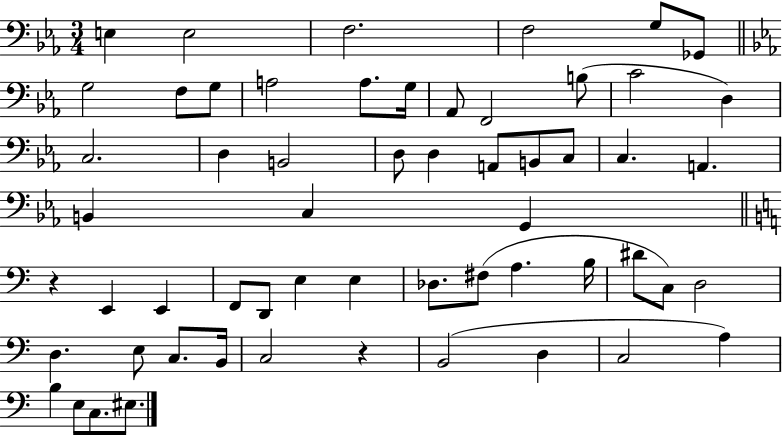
{
  \clef bass
  \numericTimeSignature
  \time 3/4
  \key ees \major
  e4 e2 | f2. | f2 g8 ges,8 | \bar "||" \break \key ees \major g2 f8 g8 | a2 a8. g16 | aes,8 f,2 b8( | c'2 d4) | \break c2. | d4 b,2 | d8 d4 a,8 b,8 c8 | c4. a,4. | \break b,4 c4 g,4 | \bar "||" \break \key a \minor r4 e,4 e,4 | f,8 d,8 e4 e4 | des8. fis8( a4. b16 | dis'8 c8) d2 | \break d4. e8 c8. b,16 | c2 r4 | b,2( d4 | c2 a4) | \break b4 e8 c8. eis8. | \bar "|."
}